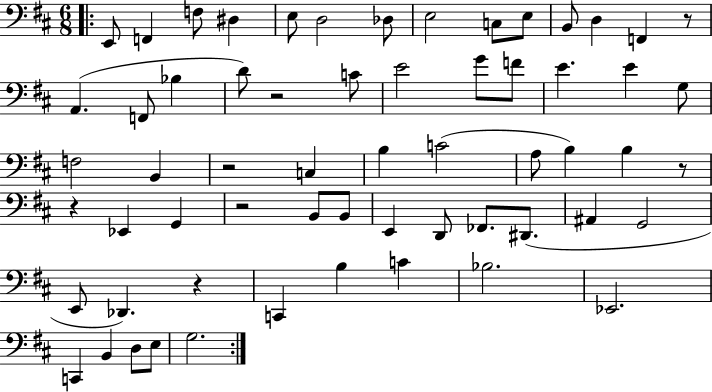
{
  \clef bass
  \numericTimeSignature
  \time 6/8
  \key d \major
  \repeat volta 2 { \bar ".|:" e,8 f,4 f8 dis4 | e8 d2 des8 | e2 c8 e8 | b,8 d4 f,4 r8 | \break a,4.( f,8 bes4 | d'8) r2 c'8 | e'2 g'8 f'8 | e'4. e'4 g8 | \break f2 b,4 | r2 c4 | b4 c'2( | a8 b4) b4 r8 | \break r4 ees,4 g,4 | r2 b,8 b,8 | e,4 d,8 fes,8. dis,8.( | ais,4 g,2 | \break e,8 des,4.) r4 | c,4 b4 c'4 | bes2. | ees,2. | \break c,4 b,4 d8 e8 | g2. | }
}